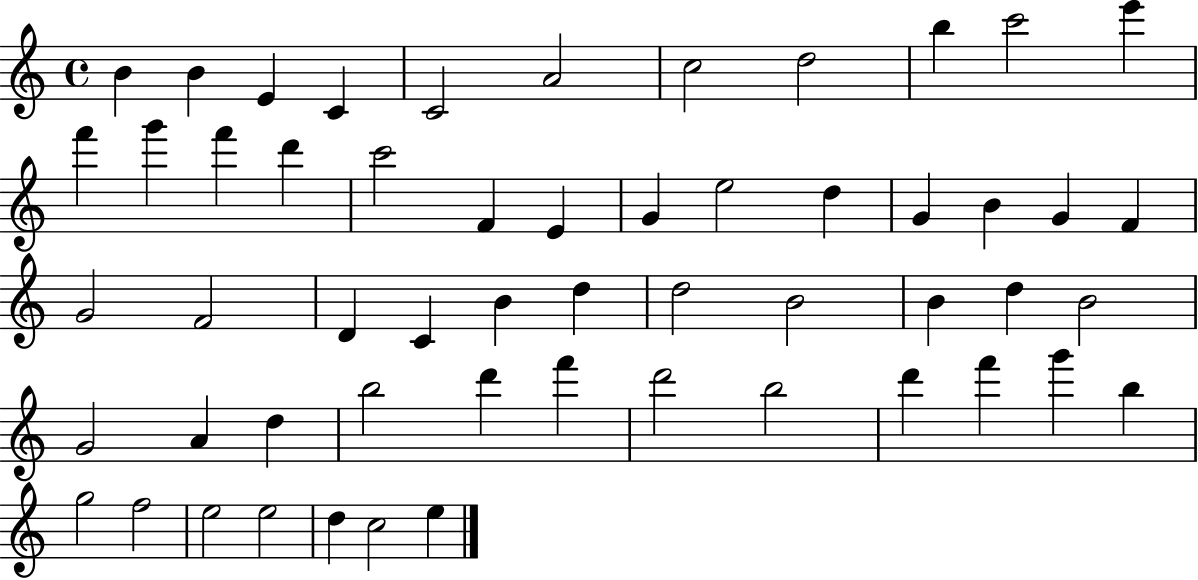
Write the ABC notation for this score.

X:1
T:
M:C
L:1/8
K:C
B2 B2 E2 C2 | C4 A4 | c4 d4 | b2 c'4 e'2 |
f'2 g'2 f'2 d'2 | c'4 F2 E2 | G2 e4 d2 | G2 B2 G2 F2 |
G4 F4 | D2 C2 B2 d2 | d4 B4 | B2 d2 B4 |
G4 A2 d2 | b4 d'2 f'2 | d'4 b4 | d'2 f'2 g'2 b2 |
g4 f4 | e4 e4 | d2 c4 e2 |]